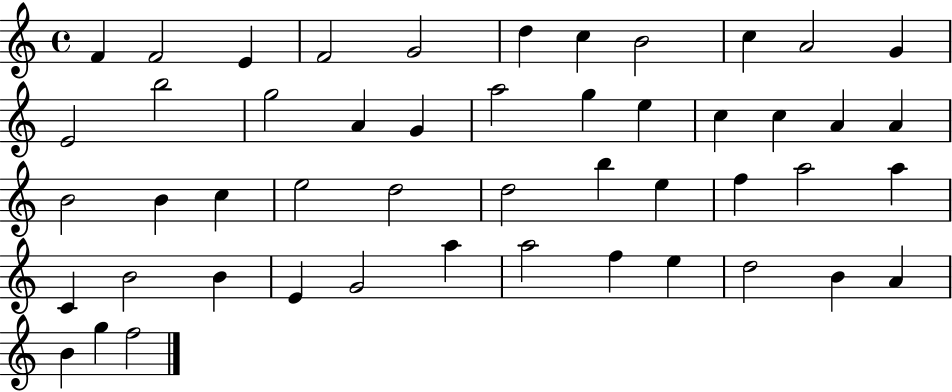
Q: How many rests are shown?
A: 0